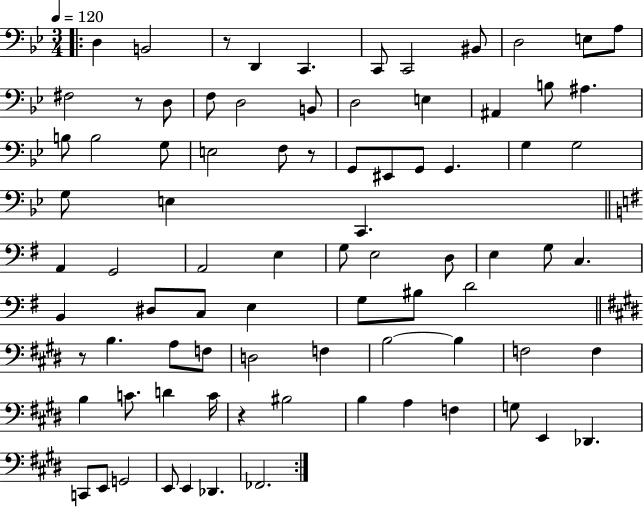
{
  \clef bass
  \numericTimeSignature
  \time 3/4
  \key bes \major
  \tempo 4 = 120
  \repeat volta 2 { \bar ".|:" d4 b,2 | r8 d,4 c,4. | c,8 c,2 bis,8 | d2 e8 a8 | \break fis2 r8 d8 | f8 d2 b,8 | d2 e4 | ais,4 b8 ais4. | \break b8 b2 g8 | e2 f8 r8 | g,8 eis,8 g,8 g,4. | g4 g2 | \break g8 e4 c,4. | \bar "||" \break \key e \minor a,4 g,2 | a,2 e4 | g8 e2 d8 | e4 g8 c4. | \break b,4 dis8 c8 e4 | g8 bis8 d'2 | \bar "||" \break \key e \major r8 b4. a8 f8 | d2 f4 | b2~ b4 | f2 f4 | \break b4 c'8. d'4 c'16 | r4 bis2 | b4 a4 f4 | g8 e,4 des,4. | \break c,8 e,8 g,2 | e,8 e,4 des,4. | fes,2. | }
}